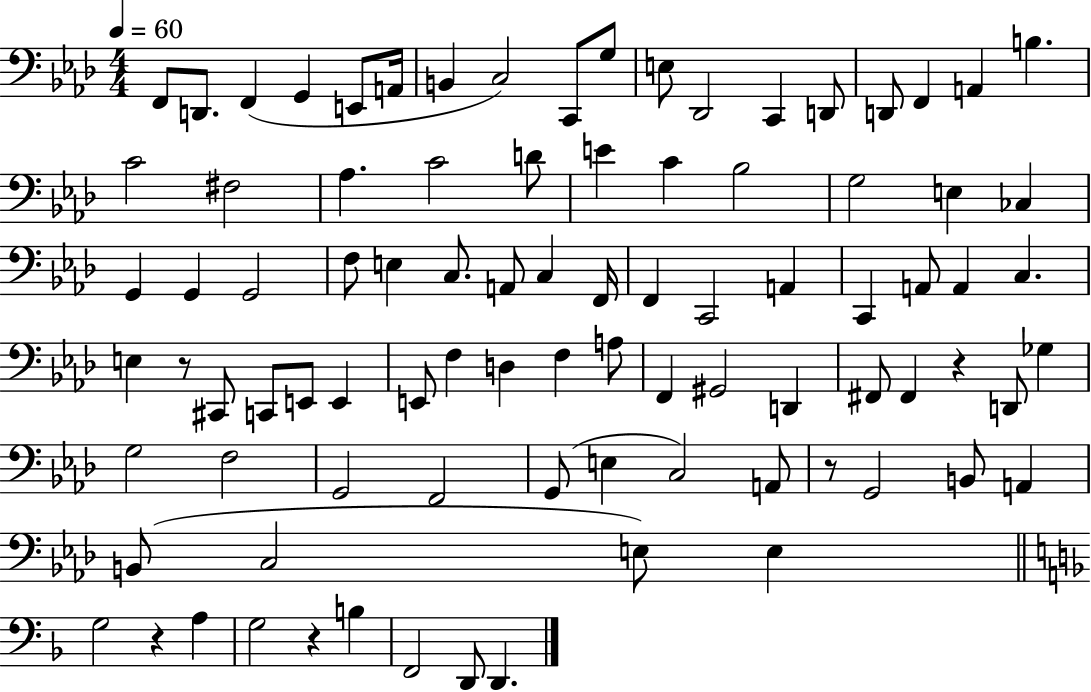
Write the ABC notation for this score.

X:1
T:
M:4/4
L:1/8
Q:1/4=60
K:Ab clef=bass
F,, =D,,3/2 (F,,2 G,,2 =E,, =A,,/2 | =B,,2 C,4) C,, G, | =E, D,,4 C,,2 =D,, | =D,, F,,2 =A,,2 =B,3 |
C4 ^F,4 | A,3 C4 =D | =E2 C2 B,4 | G,4 =E,2 _C,2 |
G,,2 G,,2 G,,4 | F, =E,2 C,3/2 =A,, C,2 F,,/2 | F,,2 C,,4 =A,,2 | C,,2 =A,, =A,,2 C,3 |
=E,2 z ^C,, =C,, =E,, =E,,2 | =E,, F,2 =D,2 F,2 =A, | F,,2 ^G,,4 =D,,2 | ^F,, ^F,,2 z2 =D,, _G,2 |
G,4 F,4 | G,,4 F,,4 | (G,, =E,2 C,4) =A,, | z G,,4 =B,, =A,,2 |
(=B,, C,4 =E,) =E,2 ||
K:F clef=bass
G,4 z2 A,2 | G,4 z2 =B,2 | F,,4 D,, D,,3 |]